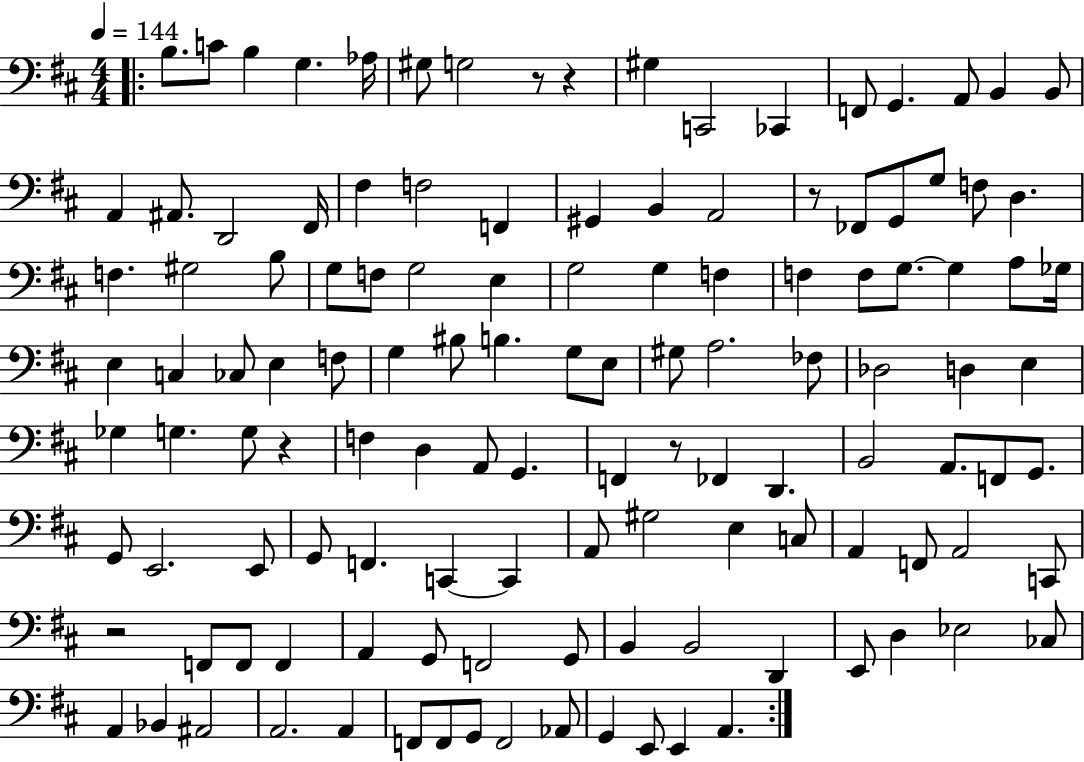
B3/e. C4/e B3/q G3/q. Ab3/s G#3/e G3/h R/e R/q G#3/q C2/h Cb2/q F2/e G2/q. A2/e B2/q B2/e A2/q A#2/e. D2/h F#2/s F#3/q F3/h F2/q G#2/q B2/q A2/h R/e Fb2/e G2/e G3/e F3/e D3/q. F3/q. G#3/h B3/e G3/e F3/e G3/h E3/q G3/h G3/q F3/q F3/q F3/e G3/e. G3/q A3/e Gb3/s E3/q C3/q Cb3/e E3/q F3/e G3/q B#3/e B3/q. G3/e E3/e G#3/e A3/h. Fb3/e Db3/h D3/q E3/q Gb3/q G3/q. G3/e R/q F3/q D3/q A2/e G2/q. F2/q R/e Fb2/q D2/q. B2/h A2/e. F2/e G2/e. G2/e E2/h. E2/e G2/e F2/q. C2/q C2/q A2/e G#3/h E3/q C3/e A2/q F2/e A2/h C2/e R/h F2/e F2/e F2/q A2/q G2/e F2/h G2/e B2/q B2/h D2/q E2/e D3/q Eb3/h Cb3/e A2/q Bb2/q A#2/h A2/h. A2/q F2/e F2/e G2/e F2/h Ab2/e G2/q E2/e E2/q A2/q.